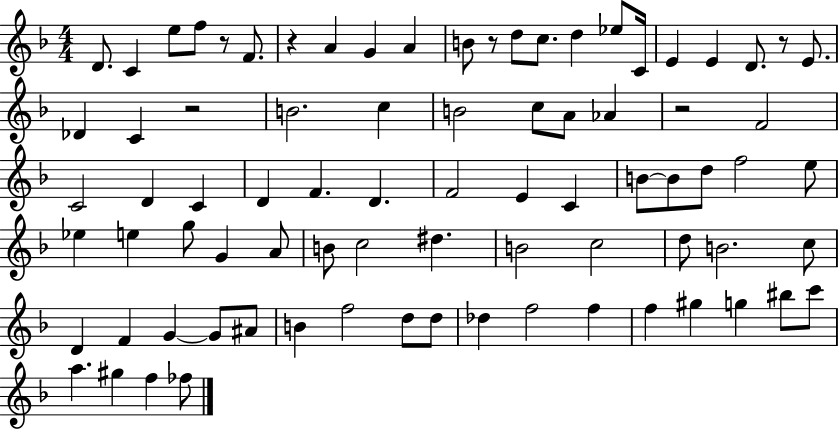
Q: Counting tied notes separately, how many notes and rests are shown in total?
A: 81